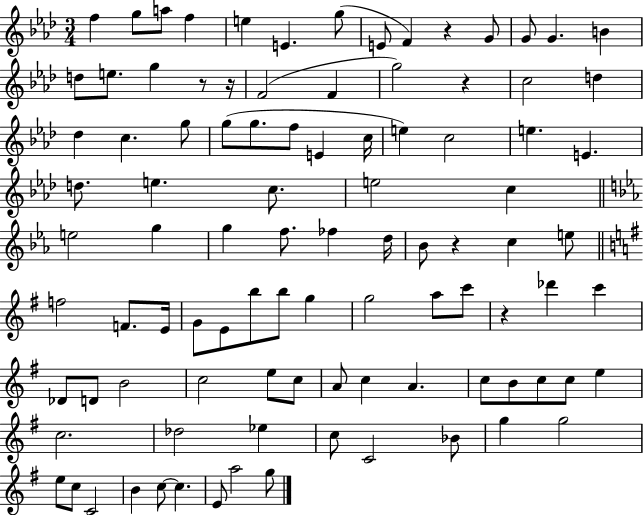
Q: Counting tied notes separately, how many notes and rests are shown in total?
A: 97